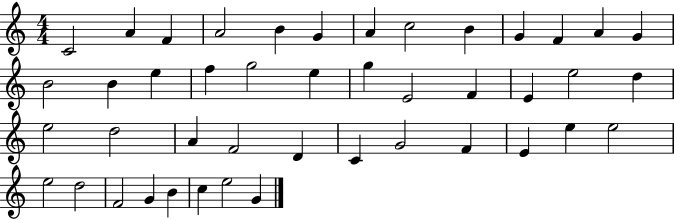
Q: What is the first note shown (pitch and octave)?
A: C4